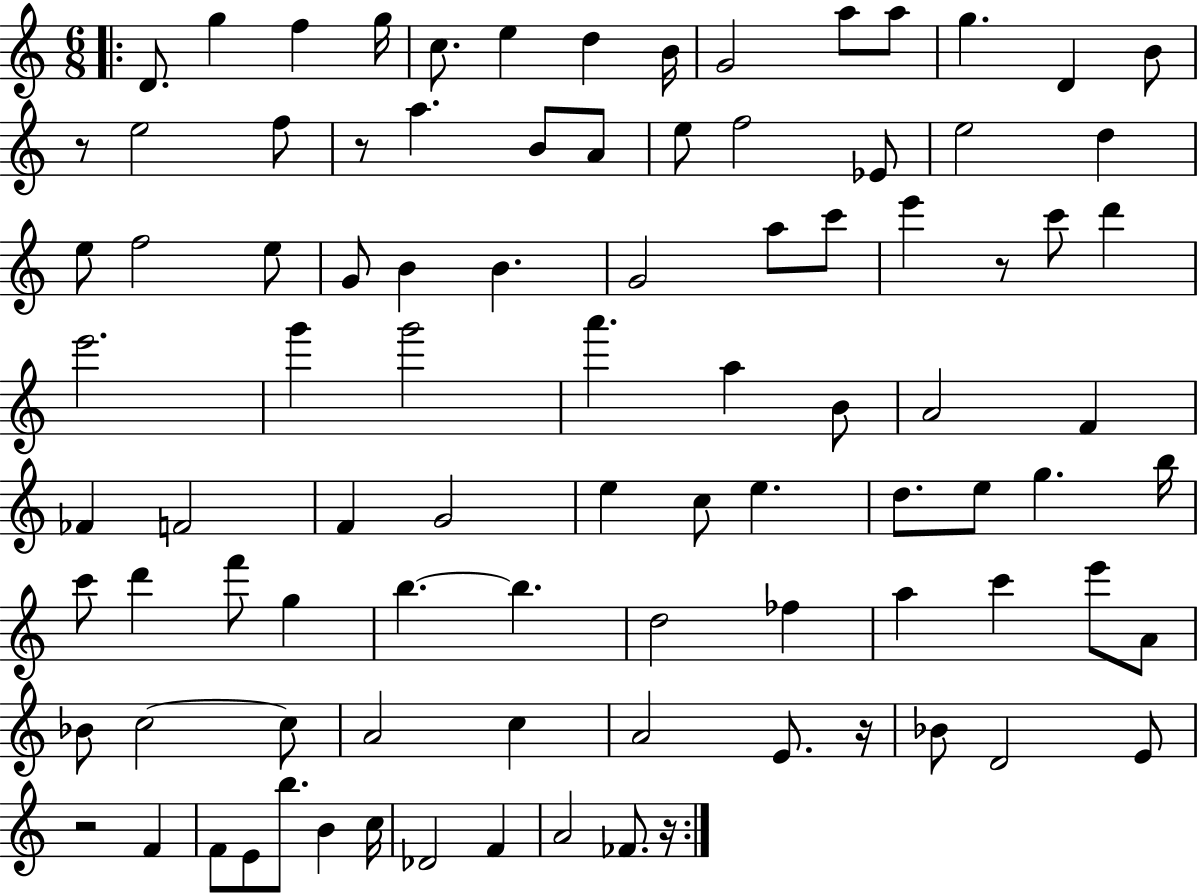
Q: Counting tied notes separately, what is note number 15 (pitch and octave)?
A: E5